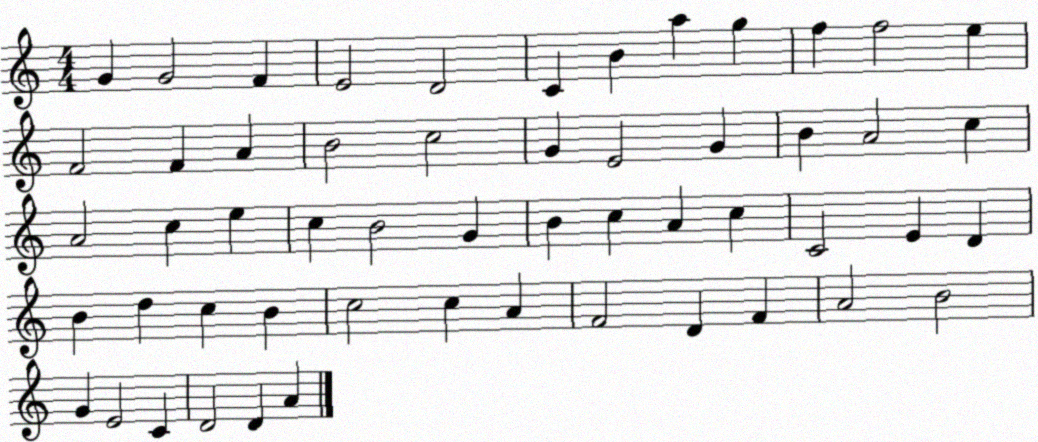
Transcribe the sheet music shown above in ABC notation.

X:1
T:
M:4/4
L:1/8
K:C
G2 G4 F2 | E4 D4 | C2 B2 a2 g2 | f2 f4 e2 |
F4 F2 A2 | B4 c4 | G2 E4 G2 | B2 A4 c2 |
A4 c2 e2 | c2 B4 G2 | B2 c2 A2 c2 | C4 E2 D2 |
B2 d2 c2 B2 | c4 c2 A2 | F4 D2 F2 | A4 B4 |
G2 E4 C2 | D4 D2 A2 |]